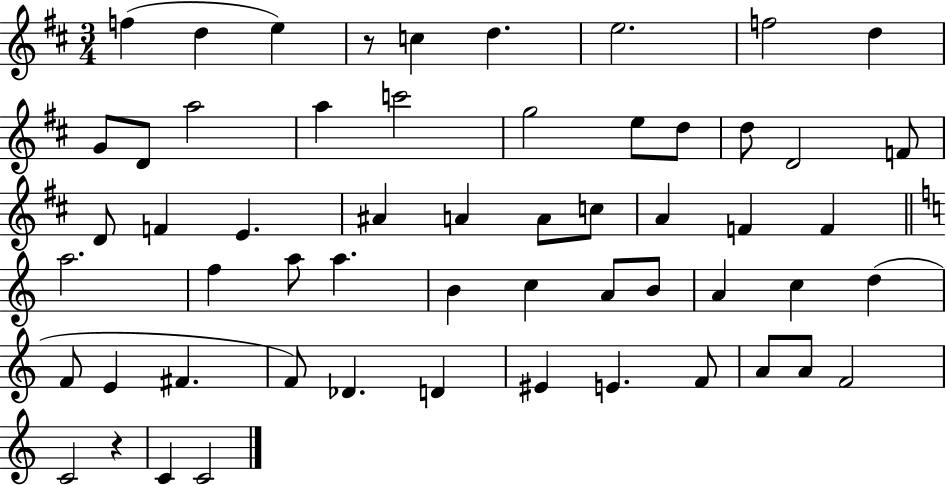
{
  \clef treble
  \numericTimeSignature
  \time 3/4
  \key d \major
  f''4( d''4 e''4) | r8 c''4 d''4. | e''2. | f''2 d''4 | \break g'8 d'8 a''2 | a''4 c'''2 | g''2 e''8 d''8 | d''8 d'2 f'8 | \break d'8 f'4 e'4. | ais'4 a'4 a'8 c''8 | a'4 f'4 f'4 | \bar "||" \break \key c \major a''2. | f''4 a''8 a''4. | b'4 c''4 a'8 b'8 | a'4 c''4 d''4( | \break f'8 e'4 fis'4. | f'8) des'4. d'4 | eis'4 e'4. f'8 | a'8 a'8 f'2 | \break c'2 r4 | c'4 c'2 | \bar "|."
}